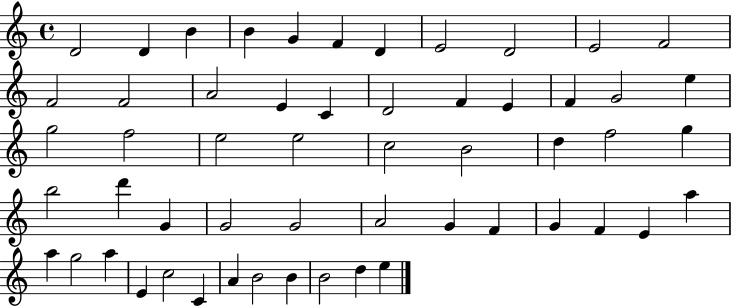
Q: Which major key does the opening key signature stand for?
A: C major